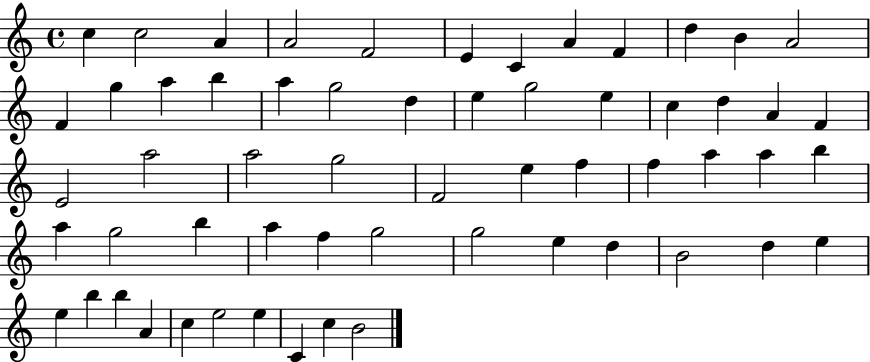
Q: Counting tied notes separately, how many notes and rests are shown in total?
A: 59